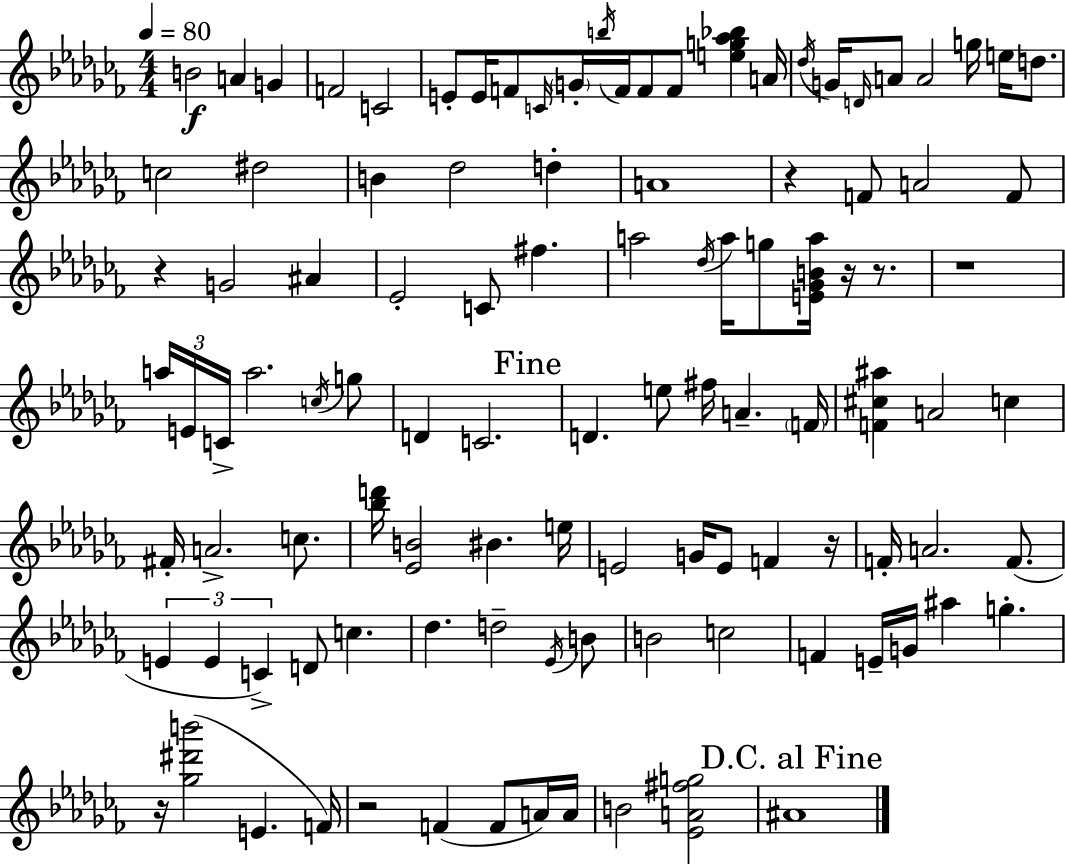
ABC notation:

X:1
T:
M:4/4
L:1/8
Q:1/4=80
K:Abm
!f!=B4 =A2 =G2 | =F4 =C4 | .=E =E/2 =F {=C/2} .=G/2 {/=b/2} =F/2 =F =F [=e=ga_b]2 =A/2 | {/d/2} =G/2 {=D/2} =A =A4 =g/2 =e/2 =d3/2 |
=c4 ^d4 | =B2 d4 .=d2 | =A8 | z2 =F =A4 =F |
z2 =G4 ^A2 | .E4 =C ^f3 | =a4 {/d/2} =a/2 =g [=E_G=B=a]/2 z/2 z3/2 | z8 |
(3=a/2 =E/2 !accent!=C/2 =a6 {/=c/2} =g | =D2 =C6 "^Fine"| =D3 =e ^f/2 !tenuto!=A3 =F/2 | [=F^c^a]2 =A4 =c2 |
.^F/2 !accent!=A6 =c3/2 | [b=d']/2 [E=B]4 ^B3 =e/2 | =E4 =G/2 =E =F2 z/2 | .=F/2 =A6 (=F3/2 |
(3=E2 =E2 !accent!=C2) =D =c3 | d3 !tenuto!=d4 {/E/2} =B | =B4 =c4 | =F2 !tenuto!=E/2 =G/2 ^a2 .=g3 |
z/2 ([g^d'=b']4 =E3 =F/2) | z4 (=F2 =F =A/2) =A/2 | =B4 [E=A^f=g]4 | ^A8 "^D.C. al Fine"|]